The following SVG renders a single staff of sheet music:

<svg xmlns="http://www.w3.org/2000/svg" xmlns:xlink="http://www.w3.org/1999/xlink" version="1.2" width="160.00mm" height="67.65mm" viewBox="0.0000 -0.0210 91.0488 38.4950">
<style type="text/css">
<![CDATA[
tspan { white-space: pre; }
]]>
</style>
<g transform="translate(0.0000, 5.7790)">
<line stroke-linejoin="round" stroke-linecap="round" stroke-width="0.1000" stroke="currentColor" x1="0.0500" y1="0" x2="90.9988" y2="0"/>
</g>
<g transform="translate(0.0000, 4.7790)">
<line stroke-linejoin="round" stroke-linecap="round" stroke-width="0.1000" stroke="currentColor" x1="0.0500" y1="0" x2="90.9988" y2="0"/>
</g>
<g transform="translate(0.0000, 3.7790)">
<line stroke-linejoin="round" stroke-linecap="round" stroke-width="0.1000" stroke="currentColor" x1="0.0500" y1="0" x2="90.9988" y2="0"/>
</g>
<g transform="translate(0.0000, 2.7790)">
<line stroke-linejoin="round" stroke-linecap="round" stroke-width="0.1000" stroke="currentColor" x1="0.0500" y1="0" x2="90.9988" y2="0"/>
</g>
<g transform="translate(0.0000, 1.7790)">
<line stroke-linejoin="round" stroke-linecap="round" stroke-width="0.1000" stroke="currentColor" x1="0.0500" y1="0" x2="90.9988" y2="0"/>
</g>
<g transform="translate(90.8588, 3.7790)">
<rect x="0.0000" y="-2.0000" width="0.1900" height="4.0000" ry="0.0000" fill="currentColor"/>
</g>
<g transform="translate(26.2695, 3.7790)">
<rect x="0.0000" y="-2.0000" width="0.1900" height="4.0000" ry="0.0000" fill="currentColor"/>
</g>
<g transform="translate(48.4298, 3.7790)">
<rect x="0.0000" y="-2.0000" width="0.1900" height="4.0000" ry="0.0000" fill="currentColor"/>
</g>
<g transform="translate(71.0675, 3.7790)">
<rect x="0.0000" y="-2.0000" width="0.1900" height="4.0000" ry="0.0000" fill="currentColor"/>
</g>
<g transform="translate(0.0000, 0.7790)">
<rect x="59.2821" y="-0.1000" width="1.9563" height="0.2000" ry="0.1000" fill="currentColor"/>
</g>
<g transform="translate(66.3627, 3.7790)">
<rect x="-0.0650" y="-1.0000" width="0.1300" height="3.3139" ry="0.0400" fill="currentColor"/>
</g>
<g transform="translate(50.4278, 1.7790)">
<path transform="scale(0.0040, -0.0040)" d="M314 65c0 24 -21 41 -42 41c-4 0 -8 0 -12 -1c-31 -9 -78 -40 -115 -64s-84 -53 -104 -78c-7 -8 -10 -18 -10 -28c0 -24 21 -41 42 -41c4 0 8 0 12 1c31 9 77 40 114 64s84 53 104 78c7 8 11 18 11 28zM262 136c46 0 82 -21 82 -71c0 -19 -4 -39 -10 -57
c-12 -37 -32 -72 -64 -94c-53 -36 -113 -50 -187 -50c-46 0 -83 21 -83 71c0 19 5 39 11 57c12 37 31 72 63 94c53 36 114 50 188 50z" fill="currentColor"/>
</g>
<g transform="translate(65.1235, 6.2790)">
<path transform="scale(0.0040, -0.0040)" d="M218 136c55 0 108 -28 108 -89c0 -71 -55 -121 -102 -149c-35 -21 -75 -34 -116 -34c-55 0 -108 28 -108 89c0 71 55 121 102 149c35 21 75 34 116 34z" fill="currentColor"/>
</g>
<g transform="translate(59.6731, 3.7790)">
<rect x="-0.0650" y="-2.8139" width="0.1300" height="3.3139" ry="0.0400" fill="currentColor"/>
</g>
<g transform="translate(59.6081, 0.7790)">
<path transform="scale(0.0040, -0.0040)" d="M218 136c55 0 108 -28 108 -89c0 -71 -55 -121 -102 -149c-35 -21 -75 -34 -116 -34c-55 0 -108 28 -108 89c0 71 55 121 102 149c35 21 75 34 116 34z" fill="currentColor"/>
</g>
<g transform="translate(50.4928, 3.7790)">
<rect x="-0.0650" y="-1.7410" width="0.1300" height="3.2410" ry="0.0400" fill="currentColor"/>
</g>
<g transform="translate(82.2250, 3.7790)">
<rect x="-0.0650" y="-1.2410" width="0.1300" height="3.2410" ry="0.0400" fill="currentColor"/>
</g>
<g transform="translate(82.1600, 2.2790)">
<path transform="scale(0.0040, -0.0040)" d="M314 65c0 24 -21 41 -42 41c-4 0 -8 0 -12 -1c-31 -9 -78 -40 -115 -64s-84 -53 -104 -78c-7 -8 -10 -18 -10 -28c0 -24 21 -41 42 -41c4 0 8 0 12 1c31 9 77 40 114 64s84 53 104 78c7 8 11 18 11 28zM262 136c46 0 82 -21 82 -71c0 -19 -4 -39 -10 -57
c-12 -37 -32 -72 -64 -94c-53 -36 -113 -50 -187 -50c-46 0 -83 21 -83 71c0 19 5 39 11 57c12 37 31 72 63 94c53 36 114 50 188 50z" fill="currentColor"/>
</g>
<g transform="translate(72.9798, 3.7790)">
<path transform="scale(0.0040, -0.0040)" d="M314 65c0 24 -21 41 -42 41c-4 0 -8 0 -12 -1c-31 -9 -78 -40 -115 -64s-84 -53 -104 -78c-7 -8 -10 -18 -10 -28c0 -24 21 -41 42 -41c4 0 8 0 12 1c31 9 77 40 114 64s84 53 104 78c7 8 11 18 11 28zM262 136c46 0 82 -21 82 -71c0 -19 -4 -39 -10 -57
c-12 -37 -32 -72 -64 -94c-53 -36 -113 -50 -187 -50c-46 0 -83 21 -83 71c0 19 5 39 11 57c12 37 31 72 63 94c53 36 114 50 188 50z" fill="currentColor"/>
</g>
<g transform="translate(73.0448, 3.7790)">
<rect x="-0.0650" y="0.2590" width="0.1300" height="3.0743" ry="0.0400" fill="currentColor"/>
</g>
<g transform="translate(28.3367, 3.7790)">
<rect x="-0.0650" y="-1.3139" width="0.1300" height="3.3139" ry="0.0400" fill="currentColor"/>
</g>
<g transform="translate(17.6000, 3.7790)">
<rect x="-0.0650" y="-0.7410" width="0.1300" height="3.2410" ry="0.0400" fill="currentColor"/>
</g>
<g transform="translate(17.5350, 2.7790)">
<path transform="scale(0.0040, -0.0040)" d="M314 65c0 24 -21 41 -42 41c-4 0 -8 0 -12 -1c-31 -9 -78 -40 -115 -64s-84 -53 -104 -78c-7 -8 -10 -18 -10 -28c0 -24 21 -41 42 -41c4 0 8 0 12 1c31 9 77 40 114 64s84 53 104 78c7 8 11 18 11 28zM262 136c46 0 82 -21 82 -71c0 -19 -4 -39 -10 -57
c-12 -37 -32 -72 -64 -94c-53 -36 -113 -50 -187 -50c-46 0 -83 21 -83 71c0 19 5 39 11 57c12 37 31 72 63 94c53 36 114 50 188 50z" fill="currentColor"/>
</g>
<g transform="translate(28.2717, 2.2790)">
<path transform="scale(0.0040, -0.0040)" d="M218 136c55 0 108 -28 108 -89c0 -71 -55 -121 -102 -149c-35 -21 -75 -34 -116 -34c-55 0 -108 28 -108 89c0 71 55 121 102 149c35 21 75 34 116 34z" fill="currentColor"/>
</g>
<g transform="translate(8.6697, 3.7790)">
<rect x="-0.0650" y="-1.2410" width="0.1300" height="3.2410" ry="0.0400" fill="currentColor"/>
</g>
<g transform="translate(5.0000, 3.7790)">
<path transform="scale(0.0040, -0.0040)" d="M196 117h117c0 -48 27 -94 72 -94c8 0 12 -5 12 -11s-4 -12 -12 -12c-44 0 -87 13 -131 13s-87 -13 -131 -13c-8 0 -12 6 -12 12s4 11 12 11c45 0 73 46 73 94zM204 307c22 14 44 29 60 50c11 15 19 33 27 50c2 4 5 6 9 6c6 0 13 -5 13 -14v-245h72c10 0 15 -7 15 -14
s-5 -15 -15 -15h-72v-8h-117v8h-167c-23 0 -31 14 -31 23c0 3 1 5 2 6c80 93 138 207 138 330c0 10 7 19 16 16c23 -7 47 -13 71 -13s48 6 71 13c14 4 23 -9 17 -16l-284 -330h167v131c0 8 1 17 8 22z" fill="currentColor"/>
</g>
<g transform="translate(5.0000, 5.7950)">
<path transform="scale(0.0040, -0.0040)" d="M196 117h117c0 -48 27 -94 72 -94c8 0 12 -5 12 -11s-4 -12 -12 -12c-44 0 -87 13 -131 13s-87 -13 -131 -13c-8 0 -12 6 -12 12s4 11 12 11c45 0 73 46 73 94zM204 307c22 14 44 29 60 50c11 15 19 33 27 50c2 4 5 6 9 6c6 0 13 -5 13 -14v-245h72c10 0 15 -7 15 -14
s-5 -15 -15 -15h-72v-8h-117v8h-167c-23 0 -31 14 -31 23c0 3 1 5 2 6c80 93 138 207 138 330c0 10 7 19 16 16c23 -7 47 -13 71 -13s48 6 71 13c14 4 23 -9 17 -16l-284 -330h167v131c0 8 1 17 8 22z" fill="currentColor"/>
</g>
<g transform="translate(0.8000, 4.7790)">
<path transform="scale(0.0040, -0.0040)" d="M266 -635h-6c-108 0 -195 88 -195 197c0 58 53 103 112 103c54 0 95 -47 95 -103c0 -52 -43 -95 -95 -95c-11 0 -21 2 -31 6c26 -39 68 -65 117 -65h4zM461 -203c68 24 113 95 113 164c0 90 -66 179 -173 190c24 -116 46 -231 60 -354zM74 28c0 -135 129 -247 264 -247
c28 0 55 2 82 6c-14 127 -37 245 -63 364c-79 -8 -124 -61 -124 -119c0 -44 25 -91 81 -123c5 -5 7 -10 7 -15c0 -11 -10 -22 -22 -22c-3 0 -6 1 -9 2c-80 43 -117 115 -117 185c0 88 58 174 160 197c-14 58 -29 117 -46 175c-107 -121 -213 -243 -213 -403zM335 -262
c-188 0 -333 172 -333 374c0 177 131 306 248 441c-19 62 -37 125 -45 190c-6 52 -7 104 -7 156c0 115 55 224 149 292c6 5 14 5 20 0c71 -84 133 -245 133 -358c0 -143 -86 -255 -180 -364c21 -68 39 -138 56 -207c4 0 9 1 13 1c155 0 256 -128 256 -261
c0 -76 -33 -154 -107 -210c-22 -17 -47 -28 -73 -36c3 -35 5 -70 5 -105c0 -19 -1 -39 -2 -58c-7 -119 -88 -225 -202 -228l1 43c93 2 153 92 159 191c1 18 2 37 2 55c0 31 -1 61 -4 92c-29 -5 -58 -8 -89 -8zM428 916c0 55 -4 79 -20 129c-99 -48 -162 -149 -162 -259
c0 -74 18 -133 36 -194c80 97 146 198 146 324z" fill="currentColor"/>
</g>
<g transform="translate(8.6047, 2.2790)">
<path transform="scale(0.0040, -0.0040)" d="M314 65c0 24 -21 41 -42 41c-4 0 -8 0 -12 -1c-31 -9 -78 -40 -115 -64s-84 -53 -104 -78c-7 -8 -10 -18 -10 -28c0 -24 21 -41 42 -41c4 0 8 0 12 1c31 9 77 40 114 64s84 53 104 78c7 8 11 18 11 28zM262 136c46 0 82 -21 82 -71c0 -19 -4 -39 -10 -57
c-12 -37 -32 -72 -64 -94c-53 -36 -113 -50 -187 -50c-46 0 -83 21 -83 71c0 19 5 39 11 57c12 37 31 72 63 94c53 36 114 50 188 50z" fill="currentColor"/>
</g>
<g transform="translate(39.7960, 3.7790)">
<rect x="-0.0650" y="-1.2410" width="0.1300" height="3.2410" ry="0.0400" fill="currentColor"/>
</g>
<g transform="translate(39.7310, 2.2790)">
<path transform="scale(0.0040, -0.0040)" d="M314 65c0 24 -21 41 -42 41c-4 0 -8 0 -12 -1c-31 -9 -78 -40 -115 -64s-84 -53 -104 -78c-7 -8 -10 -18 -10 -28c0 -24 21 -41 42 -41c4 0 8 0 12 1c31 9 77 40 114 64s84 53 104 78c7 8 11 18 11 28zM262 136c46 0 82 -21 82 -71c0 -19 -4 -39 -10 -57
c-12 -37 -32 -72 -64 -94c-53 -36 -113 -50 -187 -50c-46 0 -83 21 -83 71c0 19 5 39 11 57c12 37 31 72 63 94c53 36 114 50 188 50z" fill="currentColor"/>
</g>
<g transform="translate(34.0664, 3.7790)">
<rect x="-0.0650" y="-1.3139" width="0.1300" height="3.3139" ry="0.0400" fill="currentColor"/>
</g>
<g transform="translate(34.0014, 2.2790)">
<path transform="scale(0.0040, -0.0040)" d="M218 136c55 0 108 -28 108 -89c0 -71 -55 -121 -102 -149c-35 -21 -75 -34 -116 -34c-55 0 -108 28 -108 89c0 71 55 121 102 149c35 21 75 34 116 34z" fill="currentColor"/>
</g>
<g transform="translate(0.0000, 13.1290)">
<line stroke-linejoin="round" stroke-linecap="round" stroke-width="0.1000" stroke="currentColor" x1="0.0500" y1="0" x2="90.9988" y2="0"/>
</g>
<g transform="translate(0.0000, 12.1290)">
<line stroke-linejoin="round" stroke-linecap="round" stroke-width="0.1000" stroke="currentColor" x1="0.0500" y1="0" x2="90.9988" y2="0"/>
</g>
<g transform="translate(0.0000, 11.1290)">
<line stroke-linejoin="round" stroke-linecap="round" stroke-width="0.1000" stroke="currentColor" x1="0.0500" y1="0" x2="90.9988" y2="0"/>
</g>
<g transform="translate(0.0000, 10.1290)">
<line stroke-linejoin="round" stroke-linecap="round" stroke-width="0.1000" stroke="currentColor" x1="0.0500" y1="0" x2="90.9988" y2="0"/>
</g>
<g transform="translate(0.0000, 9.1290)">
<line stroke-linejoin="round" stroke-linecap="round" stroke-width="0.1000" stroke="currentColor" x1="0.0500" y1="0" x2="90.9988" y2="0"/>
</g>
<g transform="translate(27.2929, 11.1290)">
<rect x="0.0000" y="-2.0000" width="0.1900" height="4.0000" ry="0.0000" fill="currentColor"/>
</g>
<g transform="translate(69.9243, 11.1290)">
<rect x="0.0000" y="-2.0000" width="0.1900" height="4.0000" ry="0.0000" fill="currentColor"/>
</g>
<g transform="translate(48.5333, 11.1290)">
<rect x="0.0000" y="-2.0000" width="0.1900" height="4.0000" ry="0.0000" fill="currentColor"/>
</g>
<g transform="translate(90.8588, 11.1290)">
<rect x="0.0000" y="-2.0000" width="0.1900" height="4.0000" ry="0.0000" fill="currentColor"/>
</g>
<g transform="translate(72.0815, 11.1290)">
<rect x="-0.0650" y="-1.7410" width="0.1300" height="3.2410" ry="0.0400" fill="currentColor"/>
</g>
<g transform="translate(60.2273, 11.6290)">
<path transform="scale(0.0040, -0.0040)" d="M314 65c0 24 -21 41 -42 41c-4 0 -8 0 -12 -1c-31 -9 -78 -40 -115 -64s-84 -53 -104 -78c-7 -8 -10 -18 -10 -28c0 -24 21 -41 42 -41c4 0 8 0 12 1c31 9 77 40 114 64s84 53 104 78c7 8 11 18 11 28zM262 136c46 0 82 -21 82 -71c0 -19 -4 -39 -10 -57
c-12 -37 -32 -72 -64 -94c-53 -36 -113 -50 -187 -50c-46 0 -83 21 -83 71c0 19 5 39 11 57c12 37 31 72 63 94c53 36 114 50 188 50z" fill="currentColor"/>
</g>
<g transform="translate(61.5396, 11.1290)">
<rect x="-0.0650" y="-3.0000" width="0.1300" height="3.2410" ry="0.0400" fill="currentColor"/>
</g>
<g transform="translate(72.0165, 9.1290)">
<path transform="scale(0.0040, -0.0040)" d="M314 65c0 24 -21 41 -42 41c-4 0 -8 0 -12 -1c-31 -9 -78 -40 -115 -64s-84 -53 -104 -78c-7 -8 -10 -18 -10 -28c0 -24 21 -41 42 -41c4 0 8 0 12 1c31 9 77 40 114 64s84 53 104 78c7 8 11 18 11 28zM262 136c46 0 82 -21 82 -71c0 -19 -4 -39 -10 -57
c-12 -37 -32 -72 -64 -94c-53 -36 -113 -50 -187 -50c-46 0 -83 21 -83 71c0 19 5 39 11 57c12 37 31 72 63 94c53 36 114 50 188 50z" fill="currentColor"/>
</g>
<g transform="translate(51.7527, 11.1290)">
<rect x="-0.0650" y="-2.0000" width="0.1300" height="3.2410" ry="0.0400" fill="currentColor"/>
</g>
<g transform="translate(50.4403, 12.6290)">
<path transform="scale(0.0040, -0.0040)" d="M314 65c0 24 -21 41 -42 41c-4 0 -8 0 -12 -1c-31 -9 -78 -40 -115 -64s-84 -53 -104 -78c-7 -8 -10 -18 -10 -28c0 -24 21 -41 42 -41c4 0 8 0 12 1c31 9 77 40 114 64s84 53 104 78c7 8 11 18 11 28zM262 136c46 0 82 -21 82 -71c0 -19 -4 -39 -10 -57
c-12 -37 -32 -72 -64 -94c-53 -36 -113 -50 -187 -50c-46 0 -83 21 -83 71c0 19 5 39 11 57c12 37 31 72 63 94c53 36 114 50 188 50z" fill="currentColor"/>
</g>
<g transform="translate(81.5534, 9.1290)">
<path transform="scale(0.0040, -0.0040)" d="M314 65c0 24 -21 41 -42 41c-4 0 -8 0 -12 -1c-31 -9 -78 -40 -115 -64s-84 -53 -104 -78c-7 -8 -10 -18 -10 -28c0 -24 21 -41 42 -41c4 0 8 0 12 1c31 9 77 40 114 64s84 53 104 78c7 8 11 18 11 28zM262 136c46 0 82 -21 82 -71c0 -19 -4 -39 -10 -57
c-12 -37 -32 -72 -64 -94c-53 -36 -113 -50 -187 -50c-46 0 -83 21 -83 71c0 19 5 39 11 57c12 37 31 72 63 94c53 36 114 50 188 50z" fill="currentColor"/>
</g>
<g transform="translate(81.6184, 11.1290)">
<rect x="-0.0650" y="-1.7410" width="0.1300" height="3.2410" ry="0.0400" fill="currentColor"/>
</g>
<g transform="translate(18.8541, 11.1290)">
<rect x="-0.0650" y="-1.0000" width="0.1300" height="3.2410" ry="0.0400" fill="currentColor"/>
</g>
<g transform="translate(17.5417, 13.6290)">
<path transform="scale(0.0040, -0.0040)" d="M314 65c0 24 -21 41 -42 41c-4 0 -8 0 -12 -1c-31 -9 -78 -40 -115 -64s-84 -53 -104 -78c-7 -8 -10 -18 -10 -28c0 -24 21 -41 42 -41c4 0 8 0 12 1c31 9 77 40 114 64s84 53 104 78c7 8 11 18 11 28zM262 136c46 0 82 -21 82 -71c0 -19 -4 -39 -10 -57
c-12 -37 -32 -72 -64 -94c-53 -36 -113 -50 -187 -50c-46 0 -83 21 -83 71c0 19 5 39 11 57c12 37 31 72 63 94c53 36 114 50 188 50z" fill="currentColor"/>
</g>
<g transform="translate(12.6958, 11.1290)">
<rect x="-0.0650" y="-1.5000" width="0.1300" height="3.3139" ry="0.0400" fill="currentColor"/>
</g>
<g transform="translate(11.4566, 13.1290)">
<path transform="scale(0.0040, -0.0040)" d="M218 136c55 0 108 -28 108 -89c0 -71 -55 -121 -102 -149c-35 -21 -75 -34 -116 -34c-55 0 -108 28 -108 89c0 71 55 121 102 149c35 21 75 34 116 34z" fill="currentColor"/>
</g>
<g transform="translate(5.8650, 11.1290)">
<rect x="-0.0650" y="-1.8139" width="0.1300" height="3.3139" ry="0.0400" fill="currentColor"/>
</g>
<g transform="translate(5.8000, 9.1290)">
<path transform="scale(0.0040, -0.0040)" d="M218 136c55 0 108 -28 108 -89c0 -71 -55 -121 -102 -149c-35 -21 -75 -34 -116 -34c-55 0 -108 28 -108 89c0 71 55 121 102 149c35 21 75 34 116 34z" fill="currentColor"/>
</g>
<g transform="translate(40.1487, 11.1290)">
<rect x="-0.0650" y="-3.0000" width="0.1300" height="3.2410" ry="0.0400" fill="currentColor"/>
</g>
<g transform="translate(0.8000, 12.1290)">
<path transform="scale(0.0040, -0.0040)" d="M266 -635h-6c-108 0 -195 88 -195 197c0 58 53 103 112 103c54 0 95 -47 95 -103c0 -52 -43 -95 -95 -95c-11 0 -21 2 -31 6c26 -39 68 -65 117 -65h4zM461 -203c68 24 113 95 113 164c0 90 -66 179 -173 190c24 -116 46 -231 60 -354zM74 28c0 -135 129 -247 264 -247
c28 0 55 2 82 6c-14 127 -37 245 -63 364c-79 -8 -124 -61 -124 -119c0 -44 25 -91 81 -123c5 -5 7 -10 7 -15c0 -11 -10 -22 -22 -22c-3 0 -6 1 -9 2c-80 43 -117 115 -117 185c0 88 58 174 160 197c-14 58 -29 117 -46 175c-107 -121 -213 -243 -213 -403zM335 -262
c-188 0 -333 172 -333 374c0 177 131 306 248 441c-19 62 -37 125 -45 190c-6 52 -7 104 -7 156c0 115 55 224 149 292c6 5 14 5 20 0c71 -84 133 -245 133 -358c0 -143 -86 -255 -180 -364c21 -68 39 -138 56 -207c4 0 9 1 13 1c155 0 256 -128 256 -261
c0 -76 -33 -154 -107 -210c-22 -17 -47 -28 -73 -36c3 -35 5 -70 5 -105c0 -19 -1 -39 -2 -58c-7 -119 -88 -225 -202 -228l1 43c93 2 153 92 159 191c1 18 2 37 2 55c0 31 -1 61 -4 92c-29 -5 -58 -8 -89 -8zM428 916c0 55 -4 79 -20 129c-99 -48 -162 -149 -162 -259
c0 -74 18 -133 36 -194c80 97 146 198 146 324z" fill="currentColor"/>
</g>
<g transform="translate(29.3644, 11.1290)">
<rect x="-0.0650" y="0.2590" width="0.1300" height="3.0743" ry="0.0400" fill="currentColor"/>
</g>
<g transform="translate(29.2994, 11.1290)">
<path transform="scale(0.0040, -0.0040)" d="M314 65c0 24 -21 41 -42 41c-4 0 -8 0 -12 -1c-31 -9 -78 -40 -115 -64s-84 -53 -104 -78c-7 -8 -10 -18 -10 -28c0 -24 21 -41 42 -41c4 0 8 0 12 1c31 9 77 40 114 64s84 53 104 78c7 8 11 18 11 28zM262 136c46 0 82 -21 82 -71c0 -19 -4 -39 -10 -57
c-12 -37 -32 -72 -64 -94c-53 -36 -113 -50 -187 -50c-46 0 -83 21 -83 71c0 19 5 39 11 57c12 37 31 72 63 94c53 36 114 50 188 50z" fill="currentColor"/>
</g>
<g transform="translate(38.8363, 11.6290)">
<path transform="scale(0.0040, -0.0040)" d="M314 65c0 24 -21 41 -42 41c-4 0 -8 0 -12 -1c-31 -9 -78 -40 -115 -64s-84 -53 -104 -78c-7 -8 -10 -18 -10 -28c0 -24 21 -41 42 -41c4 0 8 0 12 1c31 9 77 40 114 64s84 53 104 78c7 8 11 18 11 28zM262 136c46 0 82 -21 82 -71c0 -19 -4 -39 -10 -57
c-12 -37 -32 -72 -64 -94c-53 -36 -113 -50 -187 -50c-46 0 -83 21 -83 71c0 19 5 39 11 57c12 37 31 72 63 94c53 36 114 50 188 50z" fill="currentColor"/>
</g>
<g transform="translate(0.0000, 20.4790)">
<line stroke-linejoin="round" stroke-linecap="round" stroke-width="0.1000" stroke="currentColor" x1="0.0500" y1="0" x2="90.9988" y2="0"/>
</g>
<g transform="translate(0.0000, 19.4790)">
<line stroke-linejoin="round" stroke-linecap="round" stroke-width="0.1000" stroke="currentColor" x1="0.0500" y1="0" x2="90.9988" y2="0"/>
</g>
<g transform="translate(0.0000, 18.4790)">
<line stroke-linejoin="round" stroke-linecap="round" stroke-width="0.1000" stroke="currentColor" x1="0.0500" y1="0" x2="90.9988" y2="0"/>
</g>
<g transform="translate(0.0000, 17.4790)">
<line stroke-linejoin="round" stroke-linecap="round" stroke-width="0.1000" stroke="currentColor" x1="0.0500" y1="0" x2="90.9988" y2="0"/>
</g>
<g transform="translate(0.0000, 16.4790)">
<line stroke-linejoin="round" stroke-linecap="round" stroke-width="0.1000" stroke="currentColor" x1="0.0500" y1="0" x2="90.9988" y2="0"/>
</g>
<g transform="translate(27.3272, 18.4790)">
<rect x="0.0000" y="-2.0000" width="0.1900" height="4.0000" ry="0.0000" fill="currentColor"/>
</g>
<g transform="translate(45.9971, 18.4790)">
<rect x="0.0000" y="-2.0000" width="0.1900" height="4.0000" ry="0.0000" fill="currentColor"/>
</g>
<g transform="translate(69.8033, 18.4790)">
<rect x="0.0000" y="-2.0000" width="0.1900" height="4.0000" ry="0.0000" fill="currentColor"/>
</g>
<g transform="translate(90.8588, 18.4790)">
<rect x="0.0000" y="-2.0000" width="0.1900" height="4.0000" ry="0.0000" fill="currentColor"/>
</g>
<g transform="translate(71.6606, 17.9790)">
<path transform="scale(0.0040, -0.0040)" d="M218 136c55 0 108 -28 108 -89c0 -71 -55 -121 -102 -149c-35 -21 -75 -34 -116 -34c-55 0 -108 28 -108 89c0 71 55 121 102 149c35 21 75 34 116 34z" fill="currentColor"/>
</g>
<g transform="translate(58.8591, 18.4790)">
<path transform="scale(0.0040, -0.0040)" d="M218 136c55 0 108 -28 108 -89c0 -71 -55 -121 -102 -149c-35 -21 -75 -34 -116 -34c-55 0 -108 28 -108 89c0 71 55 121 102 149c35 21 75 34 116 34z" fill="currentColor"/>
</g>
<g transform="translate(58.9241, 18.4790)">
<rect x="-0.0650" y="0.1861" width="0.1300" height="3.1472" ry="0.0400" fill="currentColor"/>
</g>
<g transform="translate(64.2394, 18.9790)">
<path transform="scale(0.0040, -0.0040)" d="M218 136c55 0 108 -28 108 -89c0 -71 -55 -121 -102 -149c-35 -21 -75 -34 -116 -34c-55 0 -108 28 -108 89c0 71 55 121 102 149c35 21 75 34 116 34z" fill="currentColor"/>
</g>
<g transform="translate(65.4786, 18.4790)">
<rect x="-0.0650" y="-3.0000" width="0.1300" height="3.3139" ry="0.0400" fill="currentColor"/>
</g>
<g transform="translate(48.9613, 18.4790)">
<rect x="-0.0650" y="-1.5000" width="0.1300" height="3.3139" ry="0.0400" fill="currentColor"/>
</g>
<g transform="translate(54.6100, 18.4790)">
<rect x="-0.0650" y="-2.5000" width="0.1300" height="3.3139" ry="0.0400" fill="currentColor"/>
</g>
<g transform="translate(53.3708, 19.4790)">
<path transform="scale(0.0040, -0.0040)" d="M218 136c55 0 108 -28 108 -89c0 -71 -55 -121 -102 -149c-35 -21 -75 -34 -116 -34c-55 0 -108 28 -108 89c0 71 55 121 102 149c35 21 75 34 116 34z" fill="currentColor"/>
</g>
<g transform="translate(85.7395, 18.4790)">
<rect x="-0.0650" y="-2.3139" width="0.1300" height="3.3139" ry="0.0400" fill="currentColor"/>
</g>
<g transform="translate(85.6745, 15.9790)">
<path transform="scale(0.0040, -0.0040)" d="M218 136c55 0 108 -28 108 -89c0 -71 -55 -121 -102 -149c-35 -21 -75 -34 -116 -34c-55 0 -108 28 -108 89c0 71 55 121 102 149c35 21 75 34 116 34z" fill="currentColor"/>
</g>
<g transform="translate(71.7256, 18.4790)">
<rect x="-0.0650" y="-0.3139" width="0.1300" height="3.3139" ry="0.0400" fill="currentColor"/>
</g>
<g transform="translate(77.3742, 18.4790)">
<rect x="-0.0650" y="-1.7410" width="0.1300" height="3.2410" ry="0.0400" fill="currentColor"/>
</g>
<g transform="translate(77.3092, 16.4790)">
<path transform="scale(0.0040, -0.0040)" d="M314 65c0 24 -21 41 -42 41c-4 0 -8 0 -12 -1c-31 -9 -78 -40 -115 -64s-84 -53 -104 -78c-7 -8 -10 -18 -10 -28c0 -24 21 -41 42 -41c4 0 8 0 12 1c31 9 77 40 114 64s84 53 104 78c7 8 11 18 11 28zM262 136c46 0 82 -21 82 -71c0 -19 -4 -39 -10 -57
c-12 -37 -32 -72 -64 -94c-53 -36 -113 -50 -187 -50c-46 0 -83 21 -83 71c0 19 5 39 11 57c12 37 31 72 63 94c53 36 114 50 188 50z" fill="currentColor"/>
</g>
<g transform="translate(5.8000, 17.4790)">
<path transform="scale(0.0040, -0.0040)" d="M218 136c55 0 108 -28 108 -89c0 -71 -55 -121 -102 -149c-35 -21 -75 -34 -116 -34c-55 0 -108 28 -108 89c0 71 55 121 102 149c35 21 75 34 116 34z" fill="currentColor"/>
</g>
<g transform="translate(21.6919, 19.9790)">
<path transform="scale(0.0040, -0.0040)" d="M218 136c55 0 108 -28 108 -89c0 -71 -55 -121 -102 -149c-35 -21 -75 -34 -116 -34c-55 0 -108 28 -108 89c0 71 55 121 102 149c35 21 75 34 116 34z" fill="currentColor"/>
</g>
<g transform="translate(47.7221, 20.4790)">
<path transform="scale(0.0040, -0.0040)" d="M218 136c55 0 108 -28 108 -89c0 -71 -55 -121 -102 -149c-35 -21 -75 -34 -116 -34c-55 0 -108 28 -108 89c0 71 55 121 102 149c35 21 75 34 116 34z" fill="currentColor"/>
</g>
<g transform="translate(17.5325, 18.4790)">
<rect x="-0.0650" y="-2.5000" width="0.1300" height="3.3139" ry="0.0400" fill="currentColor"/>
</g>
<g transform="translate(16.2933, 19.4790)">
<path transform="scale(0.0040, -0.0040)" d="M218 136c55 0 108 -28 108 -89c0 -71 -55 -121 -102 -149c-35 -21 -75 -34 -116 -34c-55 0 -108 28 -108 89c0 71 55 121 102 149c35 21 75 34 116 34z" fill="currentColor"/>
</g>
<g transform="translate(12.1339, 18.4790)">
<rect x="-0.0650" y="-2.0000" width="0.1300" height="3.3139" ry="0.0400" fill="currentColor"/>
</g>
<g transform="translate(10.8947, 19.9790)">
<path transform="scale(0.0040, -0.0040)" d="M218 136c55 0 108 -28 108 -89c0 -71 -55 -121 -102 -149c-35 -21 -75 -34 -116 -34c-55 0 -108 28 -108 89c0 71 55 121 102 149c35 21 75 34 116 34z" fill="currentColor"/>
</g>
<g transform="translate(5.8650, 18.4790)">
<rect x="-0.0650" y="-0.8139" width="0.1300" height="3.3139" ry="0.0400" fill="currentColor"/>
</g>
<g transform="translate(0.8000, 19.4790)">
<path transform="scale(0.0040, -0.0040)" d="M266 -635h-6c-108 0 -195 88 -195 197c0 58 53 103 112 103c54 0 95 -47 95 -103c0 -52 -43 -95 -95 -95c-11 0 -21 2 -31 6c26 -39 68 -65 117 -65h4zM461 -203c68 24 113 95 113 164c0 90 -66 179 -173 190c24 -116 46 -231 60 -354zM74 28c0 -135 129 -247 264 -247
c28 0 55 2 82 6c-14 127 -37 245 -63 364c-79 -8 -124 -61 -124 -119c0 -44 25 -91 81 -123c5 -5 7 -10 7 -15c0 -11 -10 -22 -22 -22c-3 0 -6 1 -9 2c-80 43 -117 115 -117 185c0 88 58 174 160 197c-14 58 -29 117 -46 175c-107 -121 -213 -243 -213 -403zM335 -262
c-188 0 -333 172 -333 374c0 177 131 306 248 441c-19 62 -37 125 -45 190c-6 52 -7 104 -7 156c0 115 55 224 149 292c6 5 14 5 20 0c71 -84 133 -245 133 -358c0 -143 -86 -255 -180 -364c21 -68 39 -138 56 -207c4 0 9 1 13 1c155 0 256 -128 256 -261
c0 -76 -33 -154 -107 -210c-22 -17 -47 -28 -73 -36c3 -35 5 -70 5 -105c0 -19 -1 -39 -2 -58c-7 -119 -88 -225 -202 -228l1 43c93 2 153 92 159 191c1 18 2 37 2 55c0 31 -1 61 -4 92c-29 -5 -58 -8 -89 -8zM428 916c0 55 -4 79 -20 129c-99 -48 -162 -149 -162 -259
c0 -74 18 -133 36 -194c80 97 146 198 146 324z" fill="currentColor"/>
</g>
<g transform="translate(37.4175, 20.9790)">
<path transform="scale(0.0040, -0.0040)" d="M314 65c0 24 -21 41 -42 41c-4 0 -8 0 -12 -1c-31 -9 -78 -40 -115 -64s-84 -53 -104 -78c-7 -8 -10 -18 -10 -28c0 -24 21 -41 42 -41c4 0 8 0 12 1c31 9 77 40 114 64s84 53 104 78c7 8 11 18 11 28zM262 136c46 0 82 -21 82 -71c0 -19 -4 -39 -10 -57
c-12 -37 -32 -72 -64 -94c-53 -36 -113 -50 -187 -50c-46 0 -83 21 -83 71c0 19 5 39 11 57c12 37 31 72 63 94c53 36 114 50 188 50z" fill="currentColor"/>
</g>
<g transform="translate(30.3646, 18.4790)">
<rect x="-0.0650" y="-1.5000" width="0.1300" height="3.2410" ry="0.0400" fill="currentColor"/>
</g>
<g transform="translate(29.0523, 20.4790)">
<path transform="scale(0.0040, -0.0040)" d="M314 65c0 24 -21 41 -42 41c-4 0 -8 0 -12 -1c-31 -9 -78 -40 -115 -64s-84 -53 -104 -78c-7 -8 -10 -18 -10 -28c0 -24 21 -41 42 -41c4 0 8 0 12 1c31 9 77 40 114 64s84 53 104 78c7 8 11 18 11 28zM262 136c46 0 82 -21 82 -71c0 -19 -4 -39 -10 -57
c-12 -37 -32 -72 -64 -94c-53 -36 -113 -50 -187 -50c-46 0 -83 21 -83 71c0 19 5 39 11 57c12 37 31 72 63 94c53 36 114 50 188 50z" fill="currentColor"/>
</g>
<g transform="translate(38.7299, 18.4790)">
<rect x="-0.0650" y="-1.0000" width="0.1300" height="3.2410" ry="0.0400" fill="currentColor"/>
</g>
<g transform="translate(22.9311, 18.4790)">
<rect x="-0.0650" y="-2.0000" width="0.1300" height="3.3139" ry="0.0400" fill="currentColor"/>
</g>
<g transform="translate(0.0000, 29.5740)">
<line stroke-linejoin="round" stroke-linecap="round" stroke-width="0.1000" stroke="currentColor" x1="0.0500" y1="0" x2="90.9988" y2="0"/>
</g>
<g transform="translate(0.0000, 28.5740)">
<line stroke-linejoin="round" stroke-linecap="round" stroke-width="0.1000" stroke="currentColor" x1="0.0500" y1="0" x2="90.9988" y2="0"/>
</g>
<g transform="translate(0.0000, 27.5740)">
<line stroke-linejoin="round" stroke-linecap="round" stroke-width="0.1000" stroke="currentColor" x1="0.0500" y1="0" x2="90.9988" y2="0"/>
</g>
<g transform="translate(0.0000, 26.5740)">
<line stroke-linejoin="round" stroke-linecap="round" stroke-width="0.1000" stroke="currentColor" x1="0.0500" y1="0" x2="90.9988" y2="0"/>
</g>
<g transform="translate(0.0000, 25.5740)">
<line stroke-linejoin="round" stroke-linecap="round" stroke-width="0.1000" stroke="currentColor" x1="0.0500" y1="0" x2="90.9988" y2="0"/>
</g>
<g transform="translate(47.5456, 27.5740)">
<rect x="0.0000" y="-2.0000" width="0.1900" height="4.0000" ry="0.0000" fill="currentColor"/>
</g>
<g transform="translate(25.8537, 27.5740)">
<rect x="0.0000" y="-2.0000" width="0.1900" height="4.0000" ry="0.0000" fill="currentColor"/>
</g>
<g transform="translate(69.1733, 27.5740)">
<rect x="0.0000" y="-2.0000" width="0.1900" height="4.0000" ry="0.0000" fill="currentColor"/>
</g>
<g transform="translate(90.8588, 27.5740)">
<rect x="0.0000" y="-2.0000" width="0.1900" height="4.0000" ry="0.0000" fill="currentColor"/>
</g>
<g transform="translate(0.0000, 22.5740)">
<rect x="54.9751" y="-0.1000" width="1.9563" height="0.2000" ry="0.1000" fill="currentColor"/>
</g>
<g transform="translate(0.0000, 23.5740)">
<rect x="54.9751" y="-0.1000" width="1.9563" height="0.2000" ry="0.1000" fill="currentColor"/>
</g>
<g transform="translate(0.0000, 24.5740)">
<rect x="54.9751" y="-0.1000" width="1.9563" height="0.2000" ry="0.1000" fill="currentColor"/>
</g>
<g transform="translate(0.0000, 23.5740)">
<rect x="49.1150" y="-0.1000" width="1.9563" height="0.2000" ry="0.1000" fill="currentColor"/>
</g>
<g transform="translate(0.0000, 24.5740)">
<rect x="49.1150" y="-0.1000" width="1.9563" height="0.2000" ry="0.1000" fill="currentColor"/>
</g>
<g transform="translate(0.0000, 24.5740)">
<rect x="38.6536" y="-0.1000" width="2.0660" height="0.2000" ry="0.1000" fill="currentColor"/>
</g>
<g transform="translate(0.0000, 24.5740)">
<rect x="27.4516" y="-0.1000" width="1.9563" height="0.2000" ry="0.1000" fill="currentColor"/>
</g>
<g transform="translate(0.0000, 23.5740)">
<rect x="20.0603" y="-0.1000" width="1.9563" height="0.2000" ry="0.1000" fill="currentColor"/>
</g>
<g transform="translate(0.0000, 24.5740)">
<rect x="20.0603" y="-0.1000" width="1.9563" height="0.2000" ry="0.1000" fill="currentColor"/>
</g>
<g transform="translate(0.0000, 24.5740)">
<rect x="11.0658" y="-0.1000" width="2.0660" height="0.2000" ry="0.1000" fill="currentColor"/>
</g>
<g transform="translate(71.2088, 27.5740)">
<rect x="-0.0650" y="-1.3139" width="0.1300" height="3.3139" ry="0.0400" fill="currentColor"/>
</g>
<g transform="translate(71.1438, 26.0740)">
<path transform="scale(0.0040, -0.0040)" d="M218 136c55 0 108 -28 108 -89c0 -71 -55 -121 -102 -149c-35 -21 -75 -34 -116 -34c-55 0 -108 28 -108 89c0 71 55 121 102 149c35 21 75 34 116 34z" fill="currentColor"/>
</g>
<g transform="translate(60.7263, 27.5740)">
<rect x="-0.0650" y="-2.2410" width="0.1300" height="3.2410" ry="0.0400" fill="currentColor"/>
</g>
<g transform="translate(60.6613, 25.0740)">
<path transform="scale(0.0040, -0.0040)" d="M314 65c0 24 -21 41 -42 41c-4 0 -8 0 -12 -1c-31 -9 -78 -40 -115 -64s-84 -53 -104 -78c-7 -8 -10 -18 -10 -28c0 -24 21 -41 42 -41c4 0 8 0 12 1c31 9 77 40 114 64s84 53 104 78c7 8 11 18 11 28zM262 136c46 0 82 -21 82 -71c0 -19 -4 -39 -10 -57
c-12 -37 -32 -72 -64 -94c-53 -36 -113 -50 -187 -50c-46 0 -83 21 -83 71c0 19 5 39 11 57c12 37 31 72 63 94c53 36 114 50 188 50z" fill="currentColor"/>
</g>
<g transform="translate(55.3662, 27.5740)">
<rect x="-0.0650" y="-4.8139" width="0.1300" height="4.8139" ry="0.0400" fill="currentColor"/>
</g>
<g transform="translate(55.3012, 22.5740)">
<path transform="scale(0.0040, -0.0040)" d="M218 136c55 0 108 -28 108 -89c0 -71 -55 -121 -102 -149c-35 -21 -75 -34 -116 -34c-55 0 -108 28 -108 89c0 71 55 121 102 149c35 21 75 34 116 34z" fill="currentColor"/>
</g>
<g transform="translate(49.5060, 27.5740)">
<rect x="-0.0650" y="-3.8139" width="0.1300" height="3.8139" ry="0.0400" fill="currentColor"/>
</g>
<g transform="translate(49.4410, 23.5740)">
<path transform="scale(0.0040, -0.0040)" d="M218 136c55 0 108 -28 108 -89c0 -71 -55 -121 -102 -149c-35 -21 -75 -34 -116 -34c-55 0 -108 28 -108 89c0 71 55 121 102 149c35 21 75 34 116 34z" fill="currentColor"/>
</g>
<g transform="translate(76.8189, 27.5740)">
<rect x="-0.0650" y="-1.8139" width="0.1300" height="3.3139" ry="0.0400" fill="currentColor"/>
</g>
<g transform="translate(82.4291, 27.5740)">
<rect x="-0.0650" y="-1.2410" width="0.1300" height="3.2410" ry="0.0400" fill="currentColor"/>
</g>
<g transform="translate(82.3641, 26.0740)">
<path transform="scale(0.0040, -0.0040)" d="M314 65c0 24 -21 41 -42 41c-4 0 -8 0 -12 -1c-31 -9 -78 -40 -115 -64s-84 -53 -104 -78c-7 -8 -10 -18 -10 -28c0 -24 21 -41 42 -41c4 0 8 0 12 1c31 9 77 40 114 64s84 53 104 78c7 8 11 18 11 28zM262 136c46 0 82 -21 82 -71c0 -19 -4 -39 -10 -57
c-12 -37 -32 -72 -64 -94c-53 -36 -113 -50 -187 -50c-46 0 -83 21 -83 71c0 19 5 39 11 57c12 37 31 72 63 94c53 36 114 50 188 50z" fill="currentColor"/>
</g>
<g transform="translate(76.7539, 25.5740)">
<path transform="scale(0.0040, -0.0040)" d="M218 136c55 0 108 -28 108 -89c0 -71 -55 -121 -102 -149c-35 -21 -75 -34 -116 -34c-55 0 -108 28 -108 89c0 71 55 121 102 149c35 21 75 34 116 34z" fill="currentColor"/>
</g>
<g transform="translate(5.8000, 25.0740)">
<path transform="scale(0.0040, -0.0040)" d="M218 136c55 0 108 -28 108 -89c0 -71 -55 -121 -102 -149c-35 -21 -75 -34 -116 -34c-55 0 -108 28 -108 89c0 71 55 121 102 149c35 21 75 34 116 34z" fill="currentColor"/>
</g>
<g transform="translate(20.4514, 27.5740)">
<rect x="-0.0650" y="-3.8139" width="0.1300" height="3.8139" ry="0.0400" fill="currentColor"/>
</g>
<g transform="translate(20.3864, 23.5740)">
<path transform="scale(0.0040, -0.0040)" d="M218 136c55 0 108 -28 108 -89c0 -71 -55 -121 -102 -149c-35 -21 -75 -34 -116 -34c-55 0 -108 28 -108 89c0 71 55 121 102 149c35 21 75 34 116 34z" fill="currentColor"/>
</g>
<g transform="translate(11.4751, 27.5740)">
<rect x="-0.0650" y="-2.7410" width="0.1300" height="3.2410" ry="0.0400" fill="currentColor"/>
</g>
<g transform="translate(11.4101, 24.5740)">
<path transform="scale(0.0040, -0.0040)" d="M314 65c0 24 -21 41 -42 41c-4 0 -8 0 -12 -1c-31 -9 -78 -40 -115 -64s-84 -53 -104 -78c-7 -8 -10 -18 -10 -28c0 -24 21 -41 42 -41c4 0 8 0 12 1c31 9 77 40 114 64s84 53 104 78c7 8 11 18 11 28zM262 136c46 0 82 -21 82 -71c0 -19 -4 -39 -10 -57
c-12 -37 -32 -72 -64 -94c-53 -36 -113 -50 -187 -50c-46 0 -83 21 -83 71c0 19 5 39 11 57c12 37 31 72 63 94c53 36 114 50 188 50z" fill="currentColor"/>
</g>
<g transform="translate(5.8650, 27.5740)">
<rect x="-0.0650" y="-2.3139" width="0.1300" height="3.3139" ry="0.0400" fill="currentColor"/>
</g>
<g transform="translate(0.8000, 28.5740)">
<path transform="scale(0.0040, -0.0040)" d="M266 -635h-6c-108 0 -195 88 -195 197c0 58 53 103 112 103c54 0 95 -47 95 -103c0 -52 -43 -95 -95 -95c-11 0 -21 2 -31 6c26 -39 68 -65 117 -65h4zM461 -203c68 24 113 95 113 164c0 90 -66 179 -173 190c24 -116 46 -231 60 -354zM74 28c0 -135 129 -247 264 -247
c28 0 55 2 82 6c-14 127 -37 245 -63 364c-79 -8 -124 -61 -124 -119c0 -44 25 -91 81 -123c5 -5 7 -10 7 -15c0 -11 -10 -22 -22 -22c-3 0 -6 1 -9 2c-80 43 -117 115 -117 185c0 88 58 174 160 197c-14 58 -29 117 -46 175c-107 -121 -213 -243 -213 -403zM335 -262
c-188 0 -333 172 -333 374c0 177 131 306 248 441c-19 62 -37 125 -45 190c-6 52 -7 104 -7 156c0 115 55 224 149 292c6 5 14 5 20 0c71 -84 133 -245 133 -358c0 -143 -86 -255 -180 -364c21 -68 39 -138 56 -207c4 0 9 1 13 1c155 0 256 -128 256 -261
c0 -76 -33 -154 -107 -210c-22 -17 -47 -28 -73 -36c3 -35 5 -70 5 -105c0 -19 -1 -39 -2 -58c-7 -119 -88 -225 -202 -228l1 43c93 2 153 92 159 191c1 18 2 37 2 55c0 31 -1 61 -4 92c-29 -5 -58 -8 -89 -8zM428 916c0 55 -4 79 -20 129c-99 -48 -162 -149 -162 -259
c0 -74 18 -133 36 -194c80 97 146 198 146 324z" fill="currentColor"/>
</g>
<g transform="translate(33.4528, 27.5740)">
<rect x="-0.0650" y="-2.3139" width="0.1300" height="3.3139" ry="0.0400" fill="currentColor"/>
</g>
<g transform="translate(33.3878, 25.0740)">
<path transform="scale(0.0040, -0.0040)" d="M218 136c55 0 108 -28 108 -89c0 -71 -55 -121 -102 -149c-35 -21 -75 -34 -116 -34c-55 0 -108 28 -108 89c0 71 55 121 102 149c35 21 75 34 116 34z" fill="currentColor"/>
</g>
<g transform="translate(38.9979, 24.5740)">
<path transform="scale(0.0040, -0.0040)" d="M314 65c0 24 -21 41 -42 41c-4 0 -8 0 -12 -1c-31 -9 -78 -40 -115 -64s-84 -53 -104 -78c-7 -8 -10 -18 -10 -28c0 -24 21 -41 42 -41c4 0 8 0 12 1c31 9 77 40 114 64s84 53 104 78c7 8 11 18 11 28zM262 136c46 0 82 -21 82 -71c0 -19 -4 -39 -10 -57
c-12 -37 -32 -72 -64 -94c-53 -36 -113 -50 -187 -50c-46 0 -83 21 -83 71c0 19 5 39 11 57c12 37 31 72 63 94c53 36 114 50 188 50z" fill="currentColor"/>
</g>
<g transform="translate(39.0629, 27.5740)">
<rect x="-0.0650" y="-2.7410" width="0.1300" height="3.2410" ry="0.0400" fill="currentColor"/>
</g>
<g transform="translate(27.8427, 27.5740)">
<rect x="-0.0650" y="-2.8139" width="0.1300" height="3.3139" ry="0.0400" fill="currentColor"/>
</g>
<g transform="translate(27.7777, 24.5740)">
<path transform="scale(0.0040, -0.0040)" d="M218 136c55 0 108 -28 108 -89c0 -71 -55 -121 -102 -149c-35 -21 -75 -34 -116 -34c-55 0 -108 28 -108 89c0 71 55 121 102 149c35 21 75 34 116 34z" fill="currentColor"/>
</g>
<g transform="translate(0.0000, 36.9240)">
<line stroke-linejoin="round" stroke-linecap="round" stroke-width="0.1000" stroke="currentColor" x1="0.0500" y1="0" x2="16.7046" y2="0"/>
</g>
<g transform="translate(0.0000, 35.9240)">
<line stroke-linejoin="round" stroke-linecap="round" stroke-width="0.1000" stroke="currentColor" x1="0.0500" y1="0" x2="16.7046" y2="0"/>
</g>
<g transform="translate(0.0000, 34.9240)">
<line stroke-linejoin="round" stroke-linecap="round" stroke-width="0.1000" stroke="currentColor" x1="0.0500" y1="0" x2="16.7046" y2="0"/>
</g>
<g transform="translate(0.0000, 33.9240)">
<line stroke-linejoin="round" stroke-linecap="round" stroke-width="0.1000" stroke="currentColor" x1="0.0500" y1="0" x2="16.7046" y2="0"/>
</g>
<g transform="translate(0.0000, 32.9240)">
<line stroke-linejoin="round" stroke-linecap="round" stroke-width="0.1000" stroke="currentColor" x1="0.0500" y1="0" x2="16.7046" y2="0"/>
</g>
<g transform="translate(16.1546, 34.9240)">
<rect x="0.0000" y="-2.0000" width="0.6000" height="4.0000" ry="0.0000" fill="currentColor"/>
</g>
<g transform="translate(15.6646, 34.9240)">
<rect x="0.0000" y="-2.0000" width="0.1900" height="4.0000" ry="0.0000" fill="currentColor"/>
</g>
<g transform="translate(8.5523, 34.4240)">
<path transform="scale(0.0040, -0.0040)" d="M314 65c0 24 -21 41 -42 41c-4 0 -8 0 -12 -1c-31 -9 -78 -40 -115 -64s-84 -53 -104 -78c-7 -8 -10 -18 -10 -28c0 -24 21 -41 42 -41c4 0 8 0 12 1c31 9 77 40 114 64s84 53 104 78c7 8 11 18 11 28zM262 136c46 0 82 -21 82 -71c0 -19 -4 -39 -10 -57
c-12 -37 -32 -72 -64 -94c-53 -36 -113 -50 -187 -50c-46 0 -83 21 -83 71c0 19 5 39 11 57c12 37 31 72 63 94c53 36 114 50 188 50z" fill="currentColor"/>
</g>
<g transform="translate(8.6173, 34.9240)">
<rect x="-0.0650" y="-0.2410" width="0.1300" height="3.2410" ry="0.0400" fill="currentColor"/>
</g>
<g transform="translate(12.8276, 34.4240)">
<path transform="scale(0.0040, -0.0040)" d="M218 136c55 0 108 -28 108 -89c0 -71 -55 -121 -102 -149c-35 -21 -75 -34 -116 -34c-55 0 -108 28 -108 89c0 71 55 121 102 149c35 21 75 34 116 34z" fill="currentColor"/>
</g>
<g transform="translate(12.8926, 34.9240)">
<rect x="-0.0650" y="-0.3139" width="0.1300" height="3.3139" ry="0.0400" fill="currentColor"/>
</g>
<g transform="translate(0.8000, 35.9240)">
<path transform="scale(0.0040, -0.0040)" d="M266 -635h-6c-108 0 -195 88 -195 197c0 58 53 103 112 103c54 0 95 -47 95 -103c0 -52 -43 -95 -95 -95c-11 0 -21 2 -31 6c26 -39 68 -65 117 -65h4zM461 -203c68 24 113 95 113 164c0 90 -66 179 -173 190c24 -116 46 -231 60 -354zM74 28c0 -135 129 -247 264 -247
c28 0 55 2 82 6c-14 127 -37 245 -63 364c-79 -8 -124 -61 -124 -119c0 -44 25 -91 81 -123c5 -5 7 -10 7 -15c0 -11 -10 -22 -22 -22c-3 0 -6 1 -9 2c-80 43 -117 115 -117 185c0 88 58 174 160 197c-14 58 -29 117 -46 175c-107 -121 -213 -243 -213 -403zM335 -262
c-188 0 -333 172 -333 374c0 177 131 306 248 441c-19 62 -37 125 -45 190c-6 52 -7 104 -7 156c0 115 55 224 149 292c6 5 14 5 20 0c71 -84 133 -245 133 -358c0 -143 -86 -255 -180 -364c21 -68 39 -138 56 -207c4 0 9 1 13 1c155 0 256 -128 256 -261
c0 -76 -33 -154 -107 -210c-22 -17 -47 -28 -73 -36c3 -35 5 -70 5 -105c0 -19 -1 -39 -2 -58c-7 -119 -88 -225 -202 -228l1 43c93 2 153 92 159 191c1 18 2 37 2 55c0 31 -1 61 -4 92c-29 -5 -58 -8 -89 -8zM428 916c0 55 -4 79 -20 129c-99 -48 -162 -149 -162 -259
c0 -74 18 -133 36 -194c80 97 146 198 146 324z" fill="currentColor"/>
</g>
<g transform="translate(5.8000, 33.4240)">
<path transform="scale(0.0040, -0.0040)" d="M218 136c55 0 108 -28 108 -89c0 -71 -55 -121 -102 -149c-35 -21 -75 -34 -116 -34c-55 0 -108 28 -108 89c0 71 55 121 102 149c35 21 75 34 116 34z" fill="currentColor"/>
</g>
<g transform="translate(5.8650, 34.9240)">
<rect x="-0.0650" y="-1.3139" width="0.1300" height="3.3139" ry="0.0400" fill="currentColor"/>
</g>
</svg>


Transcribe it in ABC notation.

X:1
T:
M:4/4
L:1/8
K:C
e4 d4 | e2 e2 e4 | f4 a2 D2 | B4 e4 |
f2 E2 D4 | B4 A4 | F4 A4 | f4 f4 |
d2 F2 G2 F2 | E4 D4 | E2 G2 B2 A2 | c2 f4 g2 |
g2 a4 c'2 | a2 g2 a4 | c'2 e'2 g4 | e2 f2 e4 |
e2 c4 c2 |]